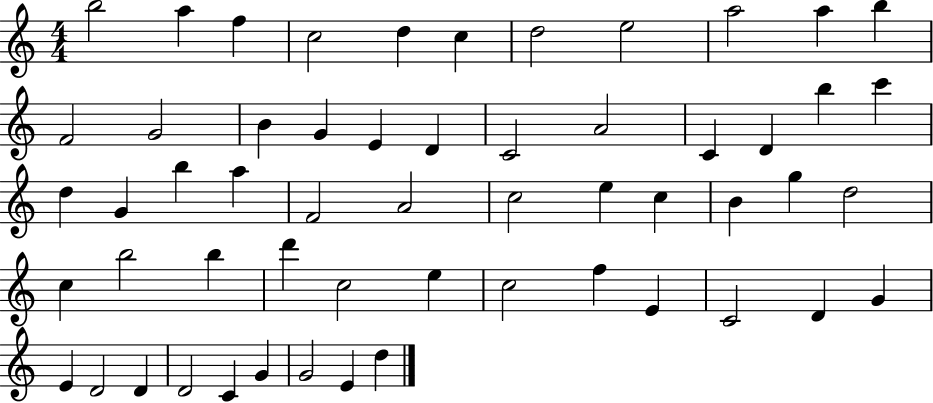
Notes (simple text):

B5/h A5/q F5/q C5/h D5/q C5/q D5/h E5/h A5/h A5/q B5/q F4/h G4/h B4/q G4/q E4/q D4/q C4/h A4/h C4/q D4/q B5/q C6/q D5/q G4/q B5/q A5/q F4/h A4/h C5/h E5/q C5/q B4/q G5/q D5/h C5/q B5/h B5/q D6/q C5/h E5/q C5/h F5/q E4/q C4/h D4/q G4/q E4/q D4/h D4/q D4/h C4/q G4/q G4/h E4/q D5/q